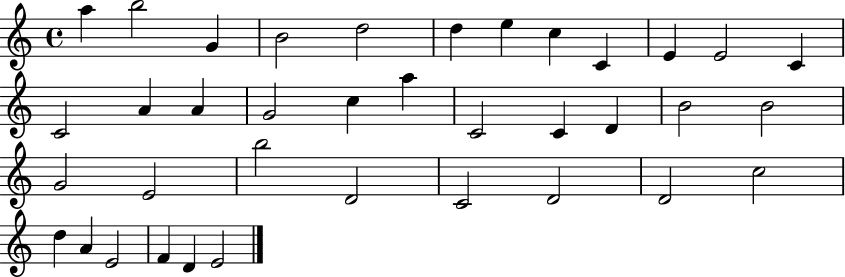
X:1
T:
M:C
L:1/8
K:C
a2 b4 G2 | B4 d4 | d2 e2 c2 C2 | E2 E4 C2 |
C4 A2 A2 | G4 c2 a2 | C4 C2 D2 | B4 B4 |
G4 E4 | b4 D4 | C4 D4 | D4 c4 |
d2 A2 E4 | F2 D2 E4 |]